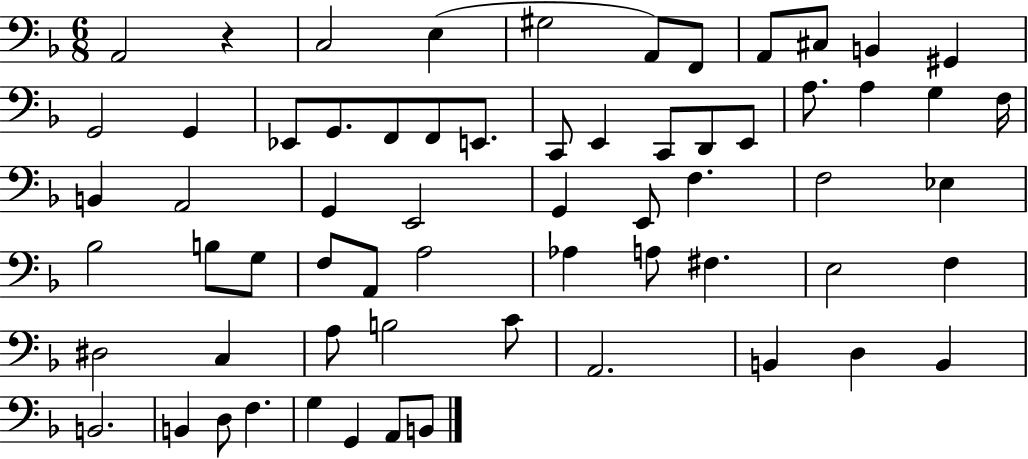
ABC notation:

X:1
T:
M:6/8
L:1/8
K:F clef=bass
A,,4 z2 | C,4 (E,2 | ^G,4 A,,) F,, | A,, ^C, =B,,2 ^G,,2 |
G,,4 G,,2 | _E,, G,,3/2 F,, F,, =E,,3/2 | C,, E,,2 C,, D,, E,, | A,3/2 A,2 G,2 F,/2 |
=B,,2 A,,4 | G,,2 E,,4 | G,,2 E,, F,3 | F,4 _E,2 |
B,4 =B, G, | F, A,, A,4 | _A,2 =A, ^F,3 | E,4 F,2 |
^D,4 C,2 | A, =B,4 C | A,,6 | =B,,2 D,2 =B,,2 |
=B,,6 | =B,,2 D, F,3 | G,2 G,,2 A,, =B,, |]